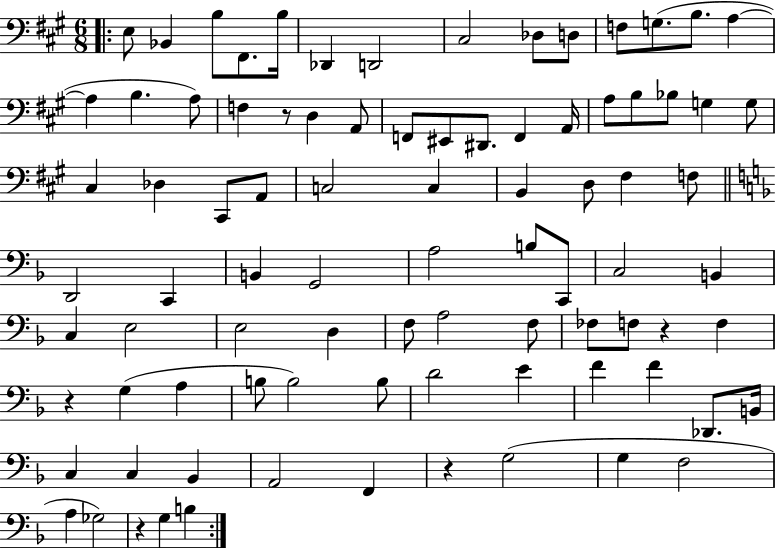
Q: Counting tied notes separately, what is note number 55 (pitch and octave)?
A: A3